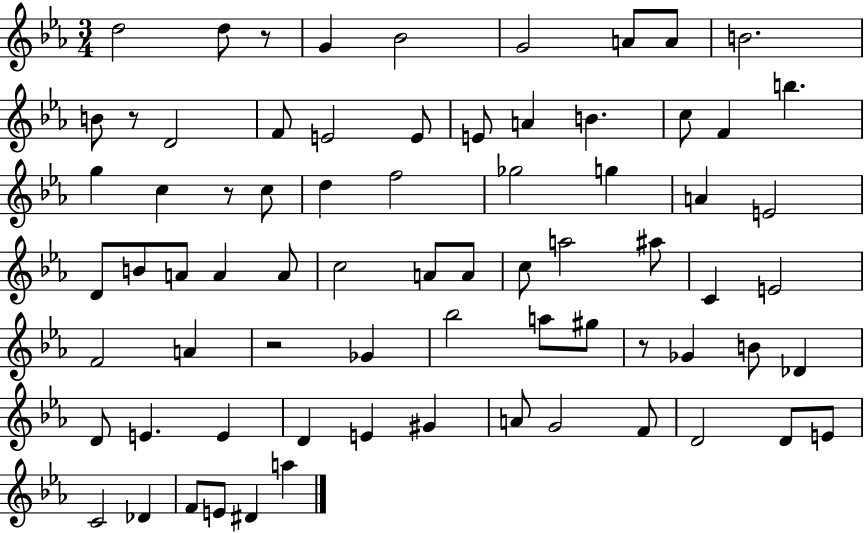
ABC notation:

X:1
T:
M:3/4
L:1/8
K:Eb
d4 d z | G2 B4 | G4 =A =A | =B6 |
=B z D4 | F =E4 =E | =E =A2 =B3 | c F2 =b3 |
g2 c2 z c | d2 f4 | _g4 =g2 | =A2 =E4 |
D =B =A =A2 =A | c4 =A =A | c =a4 ^a | C2 =E4 |
F4 =A2 | z4 _G2 | b4 =a ^g | z _G2 =B _D2 |
D =E3 =E2 | D2 =E2 ^G2 | =A G4 F | D4 D =E |
C4 _D2 | F =E ^D2 =a2 |]